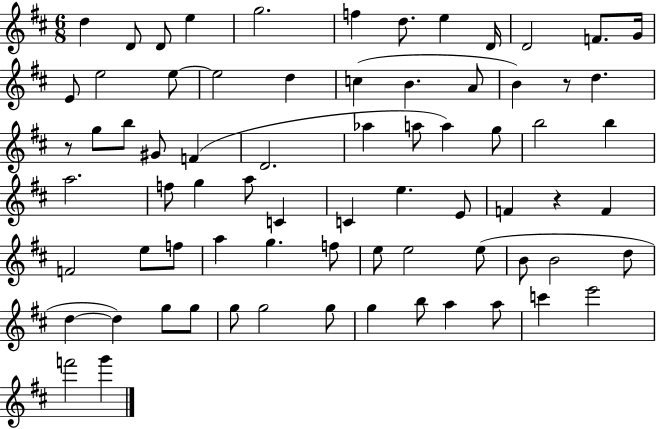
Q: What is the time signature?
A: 6/8